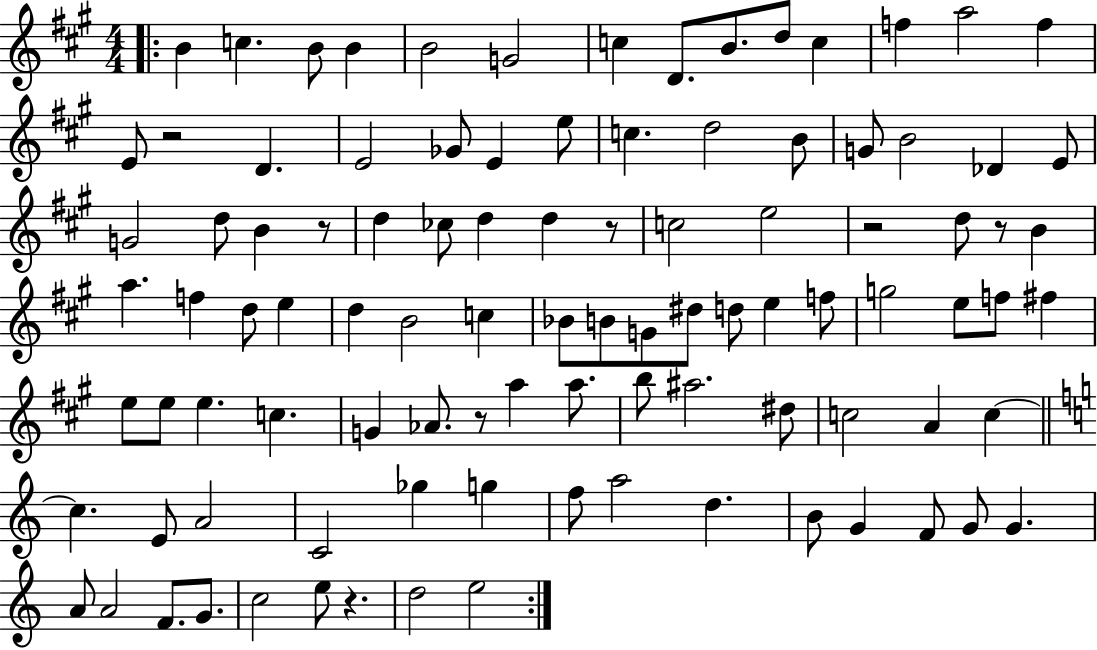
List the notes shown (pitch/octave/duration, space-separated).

B4/q C5/q. B4/e B4/q B4/h G4/h C5/q D4/e. B4/e. D5/e C5/q F5/q A5/h F5/q E4/e R/h D4/q. E4/h Gb4/e E4/q E5/e C5/q. D5/h B4/e G4/e B4/h Db4/q E4/e G4/h D5/e B4/q R/e D5/q Cb5/e D5/q D5/q R/e C5/h E5/h R/h D5/e R/e B4/q A5/q. F5/q D5/e E5/q D5/q B4/h C5/q Bb4/e B4/e G4/e D#5/e D5/e E5/q F5/e G5/h E5/e F5/e F#5/q E5/e E5/e E5/q. C5/q. G4/q Ab4/e. R/e A5/q A5/e. B5/e A#5/h. D#5/e C5/h A4/q C5/q C5/q. E4/e A4/h C4/h Gb5/q G5/q F5/e A5/h D5/q. B4/e G4/q F4/e G4/e G4/q. A4/e A4/h F4/e. G4/e. C5/h E5/e R/q. D5/h E5/h